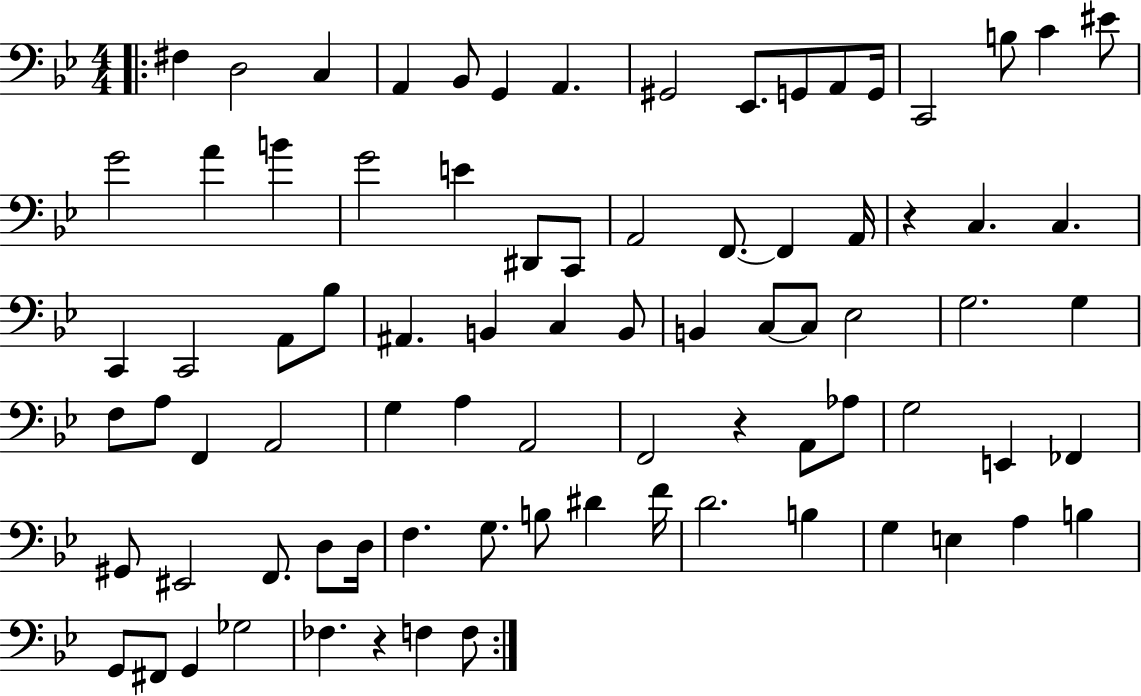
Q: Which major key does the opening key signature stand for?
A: Bb major